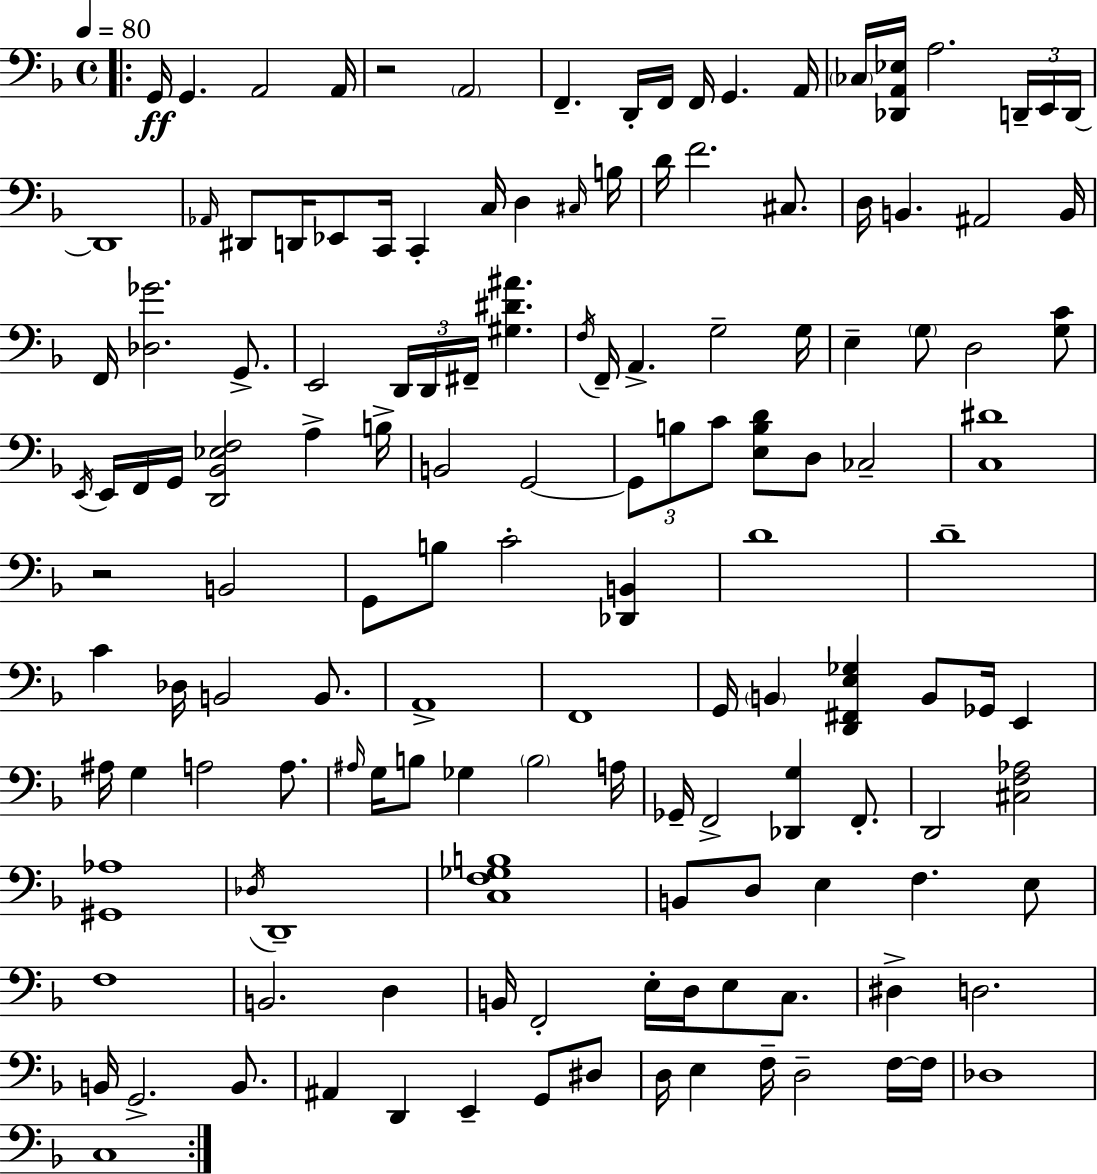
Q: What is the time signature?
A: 4/4